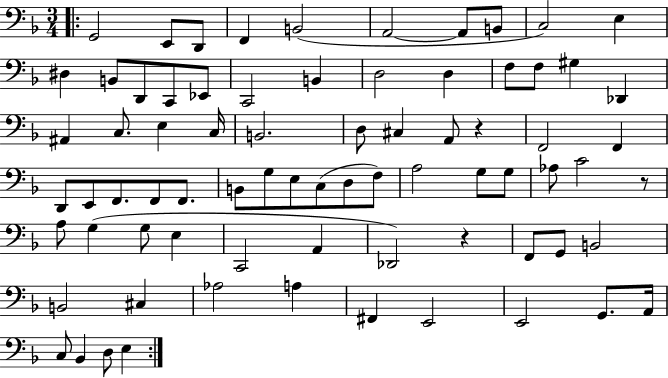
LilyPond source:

{
  \clef bass
  \numericTimeSignature
  \time 3/4
  \key f \major
  \repeat volta 2 { \bar ".|:" g,2 e,8 d,8 | f,4 b,2( | a,2~ a,8 b,8 | c2) e4 | \break dis4 b,8 d,8 c,8 ees,8 | c,2 b,4 | d2 d4 | f8 f8 gis4 des,4 | \break ais,4 c8. e4 c16 | b,2. | d8 cis4 a,8 r4 | f,2 f,4 | \break d,8 e,8 f,8. f,8 f,8. | b,8 g8 e8 c8( d8 f8) | a2 g8 g8 | aes8 c'2 r8 | \break a8 g4( g8 e4 | c,2 a,4 | des,2) r4 | f,8 g,8 b,2 | \break b,2 cis4 | aes2 a4 | fis,4 e,2 | e,2 g,8. a,16 | \break c8 bes,4 d8 e4 | }
}